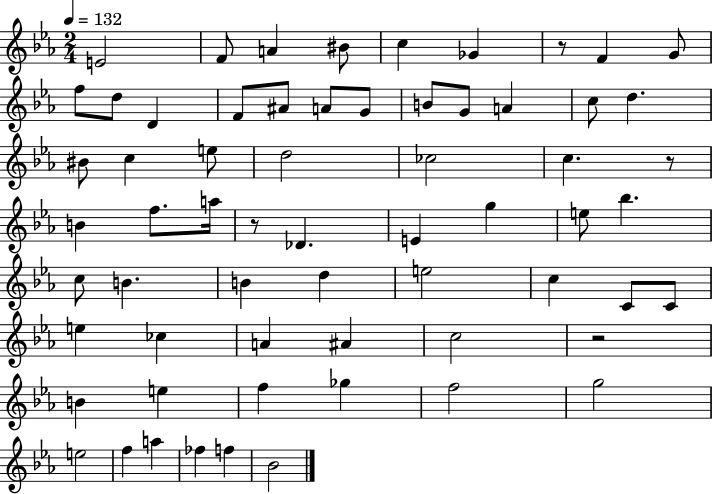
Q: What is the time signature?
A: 2/4